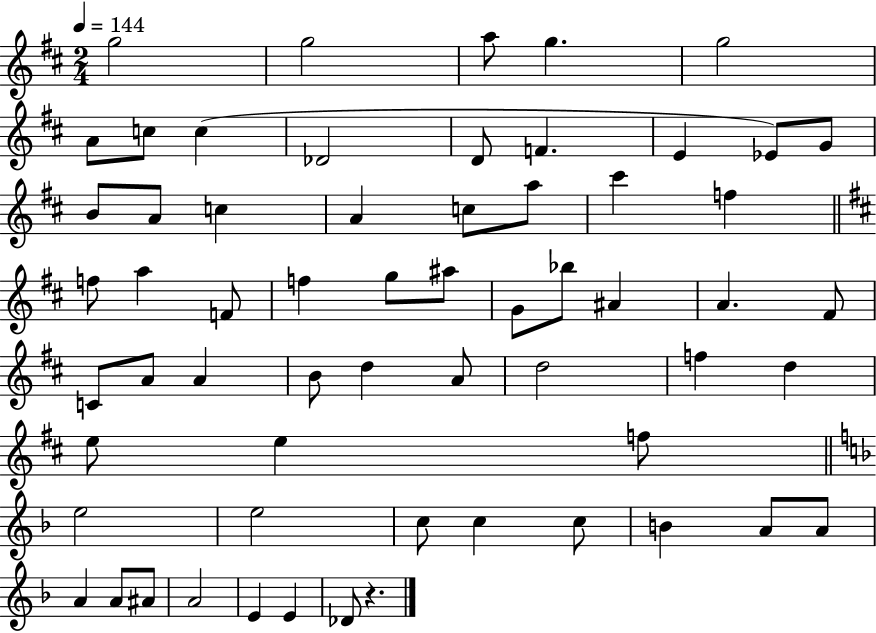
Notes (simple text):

G5/h G5/h A5/e G5/q. G5/h A4/e C5/e C5/q Db4/h D4/e F4/q. E4/q Eb4/e G4/e B4/e A4/e C5/q A4/q C5/e A5/e C#6/q F5/q F5/e A5/q F4/e F5/q G5/e A#5/e G4/e Bb5/e A#4/q A4/q. F#4/e C4/e A4/e A4/q B4/e D5/q A4/e D5/h F5/q D5/q E5/e E5/q F5/e E5/h E5/h C5/e C5/q C5/e B4/q A4/e A4/e A4/q A4/e A#4/e A4/h E4/q E4/q Db4/e R/q.